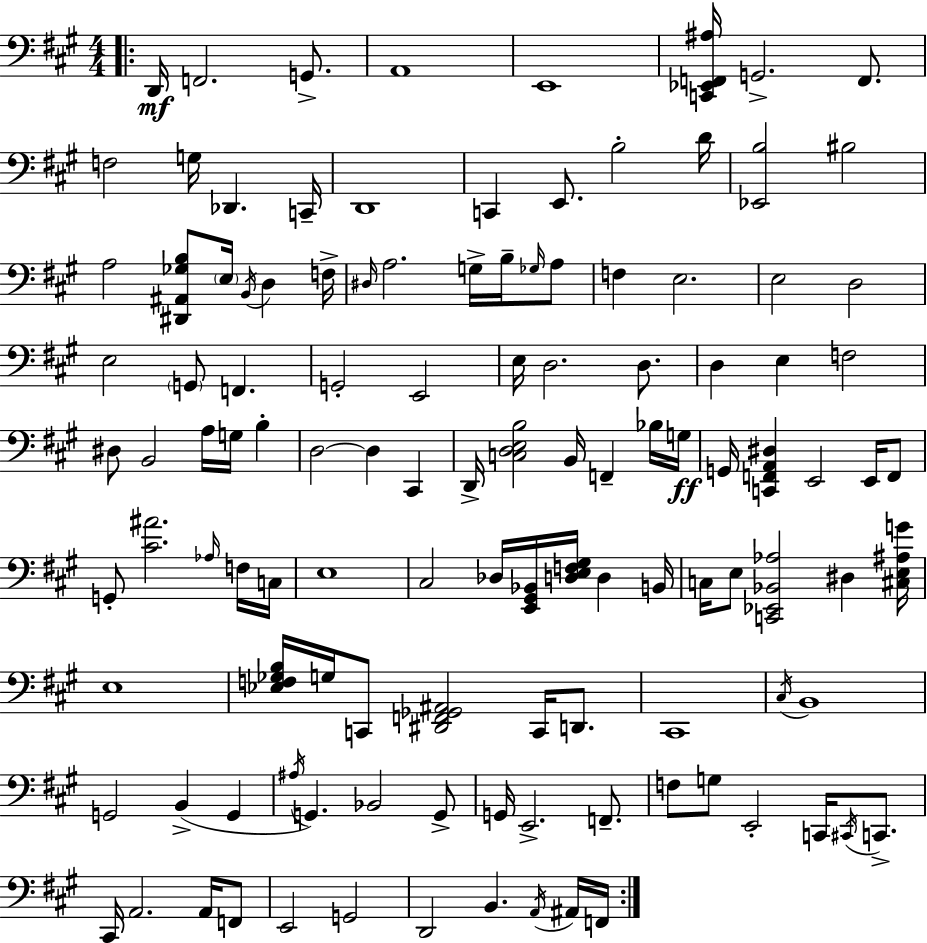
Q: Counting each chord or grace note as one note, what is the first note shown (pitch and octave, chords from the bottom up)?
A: D2